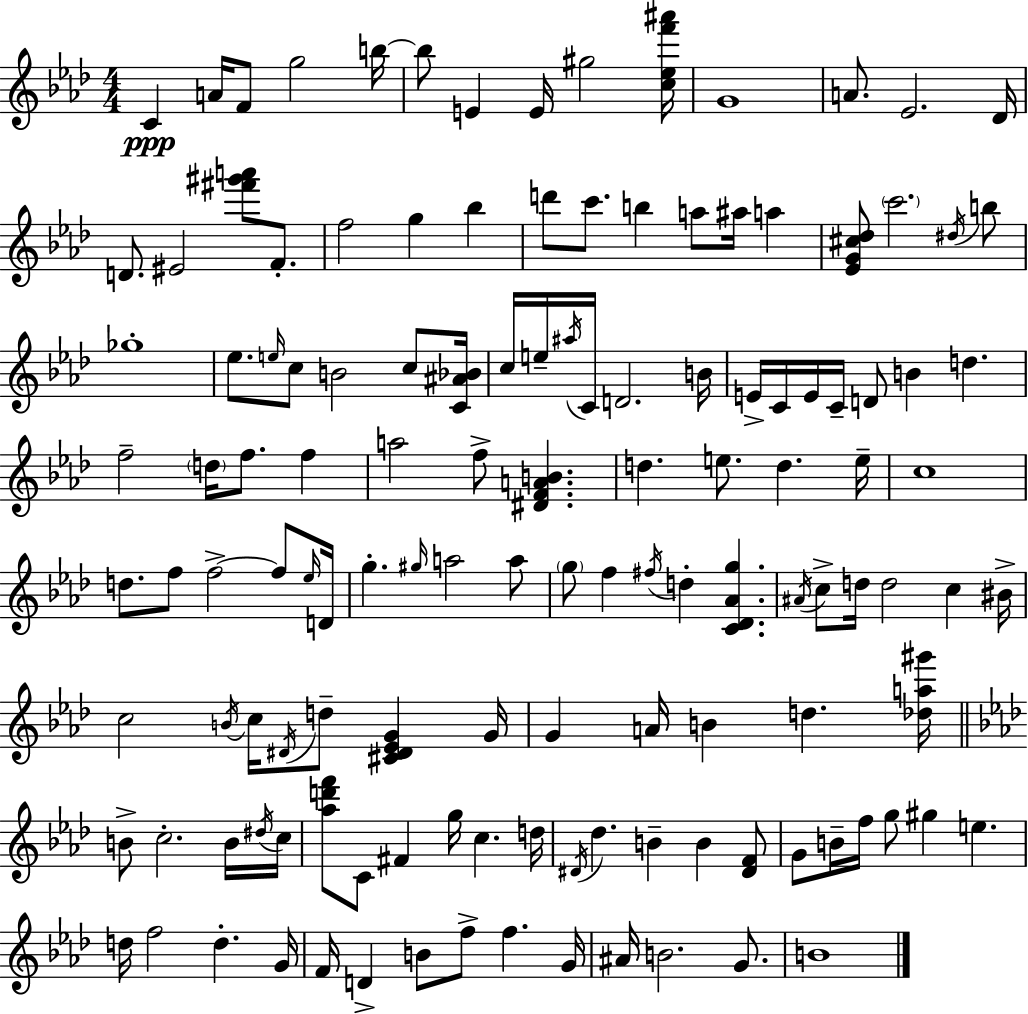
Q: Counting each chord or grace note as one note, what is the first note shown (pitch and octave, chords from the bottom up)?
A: C4